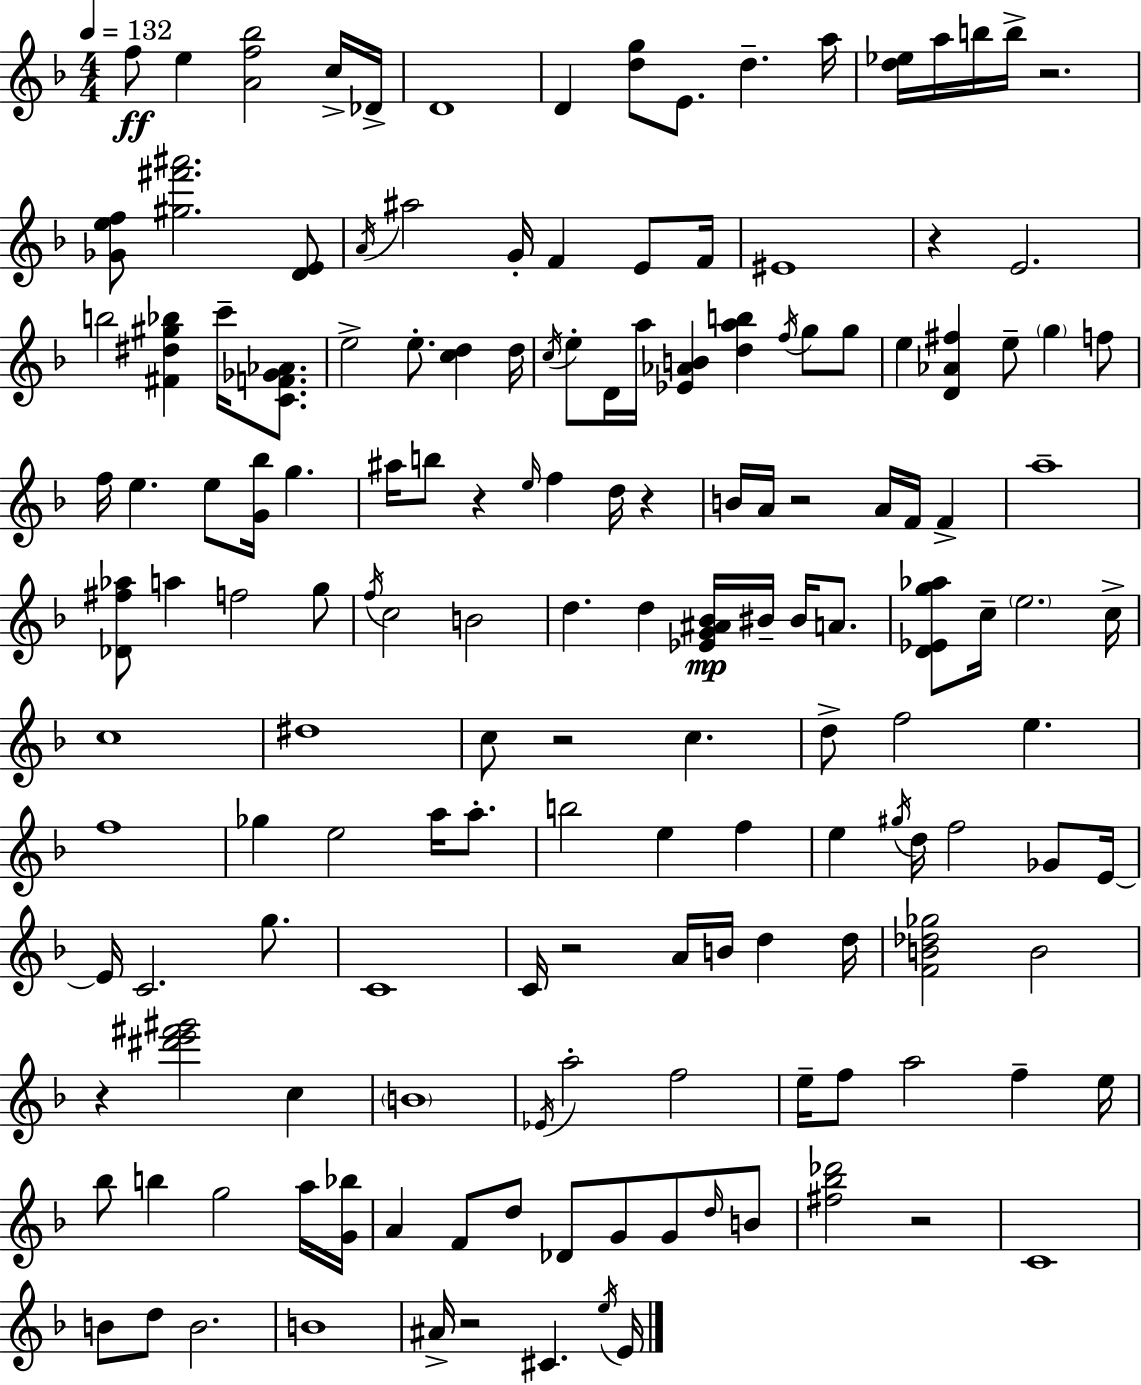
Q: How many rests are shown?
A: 10